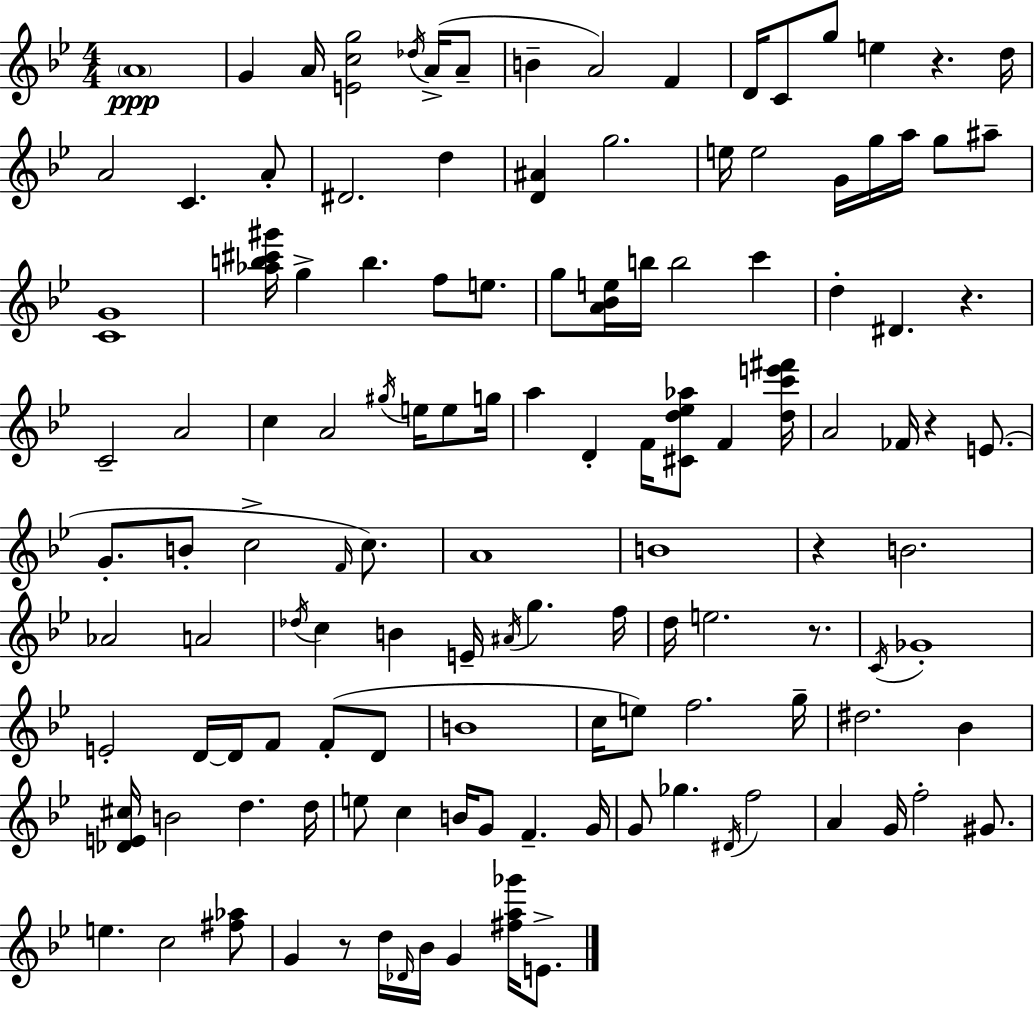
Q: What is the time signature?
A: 4/4